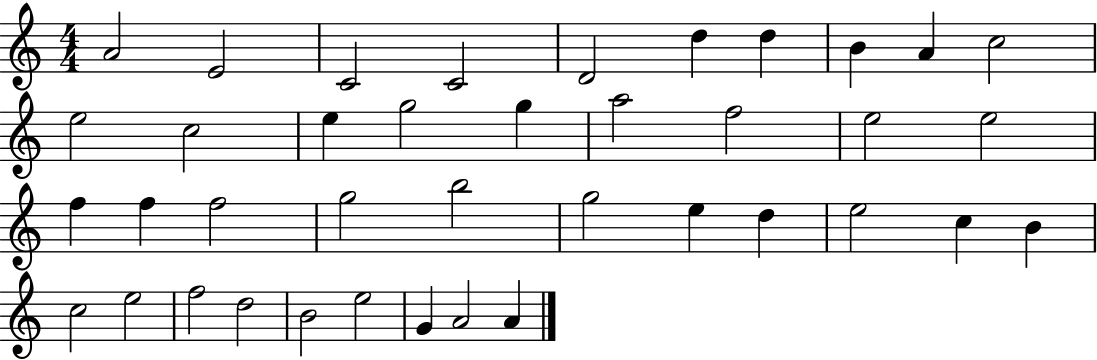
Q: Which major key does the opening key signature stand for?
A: C major